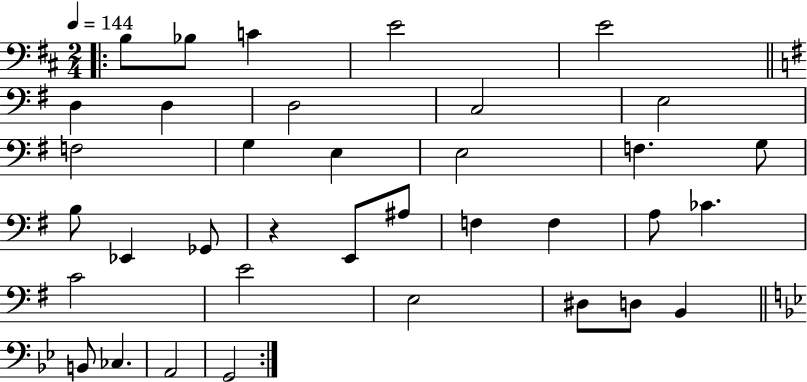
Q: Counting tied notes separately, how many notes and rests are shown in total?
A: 36